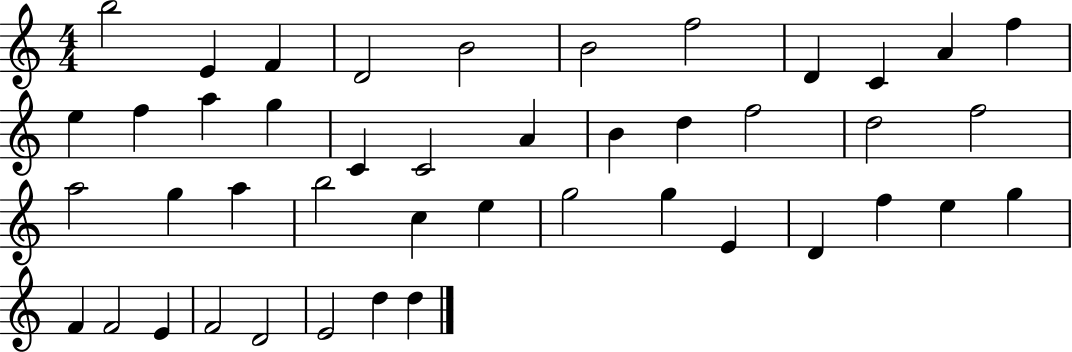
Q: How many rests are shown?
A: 0